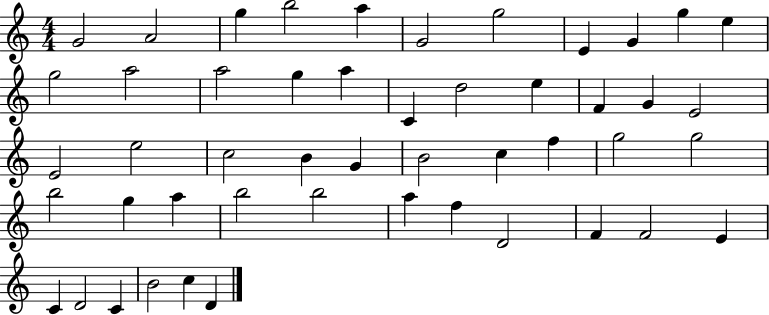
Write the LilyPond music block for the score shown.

{
  \clef treble
  \numericTimeSignature
  \time 4/4
  \key c \major
  g'2 a'2 | g''4 b''2 a''4 | g'2 g''2 | e'4 g'4 g''4 e''4 | \break g''2 a''2 | a''2 g''4 a''4 | c'4 d''2 e''4 | f'4 g'4 e'2 | \break e'2 e''2 | c''2 b'4 g'4 | b'2 c''4 f''4 | g''2 g''2 | \break b''2 g''4 a''4 | b''2 b''2 | a''4 f''4 d'2 | f'4 f'2 e'4 | \break c'4 d'2 c'4 | b'2 c''4 d'4 | \bar "|."
}